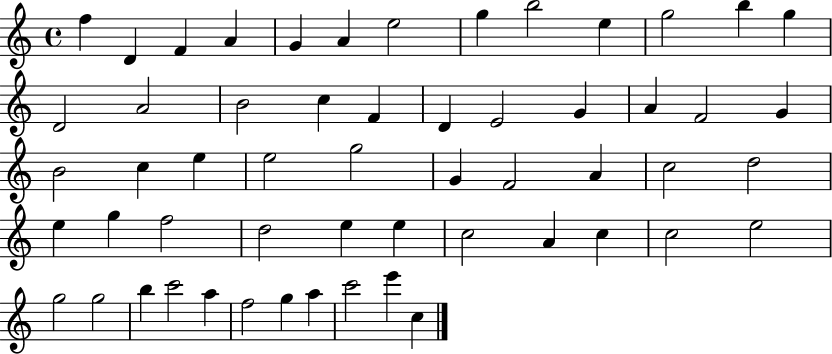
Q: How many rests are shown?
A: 0